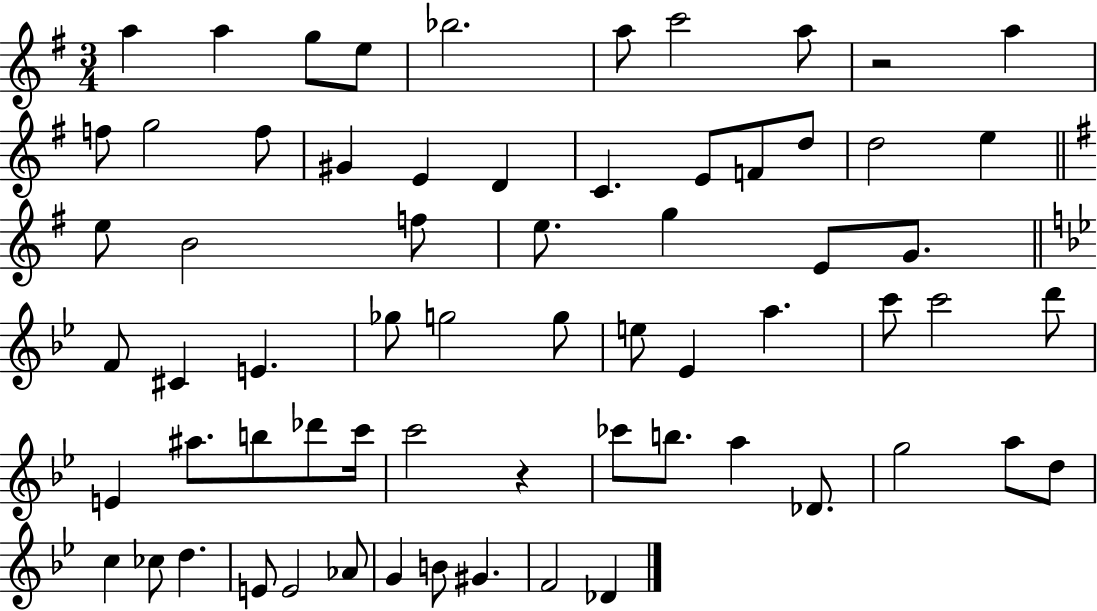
A5/q A5/q G5/e E5/e Bb5/h. A5/e C6/h A5/e R/h A5/q F5/e G5/h F5/e G#4/q E4/q D4/q C4/q. E4/e F4/e D5/e D5/h E5/q E5/e B4/h F5/e E5/e. G5/q E4/e G4/e. F4/e C#4/q E4/q. Gb5/e G5/h G5/e E5/e Eb4/q A5/q. C6/e C6/h D6/e E4/q A#5/e. B5/e Db6/e C6/s C6/h R/q Cb6/e B5/e. A5/q Db4/e. G5/h A5/e D5/e C5/q Cb5/e D5/q. E4/e E4/h Ab4/e G4/q B4/e G#4/q. F4/h Db4/q